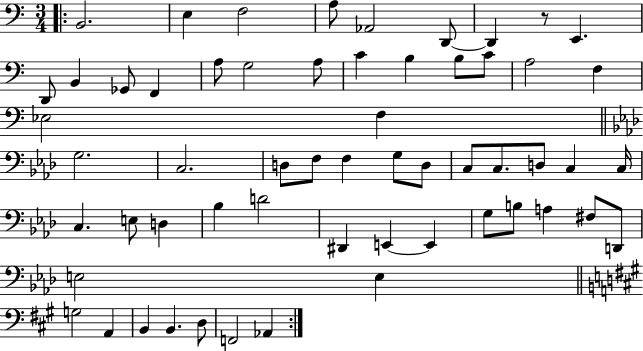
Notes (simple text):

B2/h. E3/q F3/h A3/e Ab2/h D2/e D2/q R/e E2/q. D2/e B2/q Gb2/e F2/q A3/e G3/h A3/e C4/q B3/q B3/e C4/e A3/h F3/q Eb3/h F3/q G3/h. C3/h. D3/e F3/e F3/q G3/e D3/e C3/e C3/e. D3/e C3/q C3/s C3/q. E3/e D3/q Bb3/q D4/h D#2/q E2/q E2/q G3/e B3/e A3/q F#3/e D2/e E3/h E3/q G3/h A2/q B2/q B2/q. D3/e F2/h Ab2/q